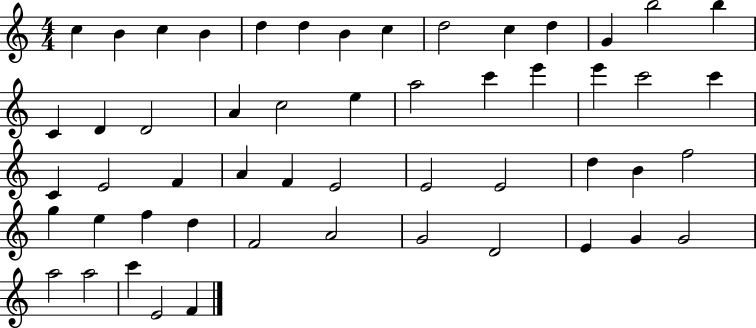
{
  \clef treble
  \numericTimeSignature
  \time 4/4
  \key c \major
  c''4 b'4 c''4 b'4 | d''4 d''4 b'4 c''4 | d''2 c''4 d''4 | g'4 b''2 b''4 | \break c'4 d'4 d'2 | a'4 c''2 e''4 | a''2 c'''4 e'''4 | e'''4 c'''2 c'''4 | \break c'4 e'2 f'4 | a'4 f'4 e'2 | e'2 e'2 | d''4 b'4 f''2 | \break g''4 e''4 f''4 d''4 | f'2 a'2 | g'2 d'2 | e'4 g'4 g'2 | \break a''2 a''2 | c'''4 e'2 f'4 | \bar "|."
}